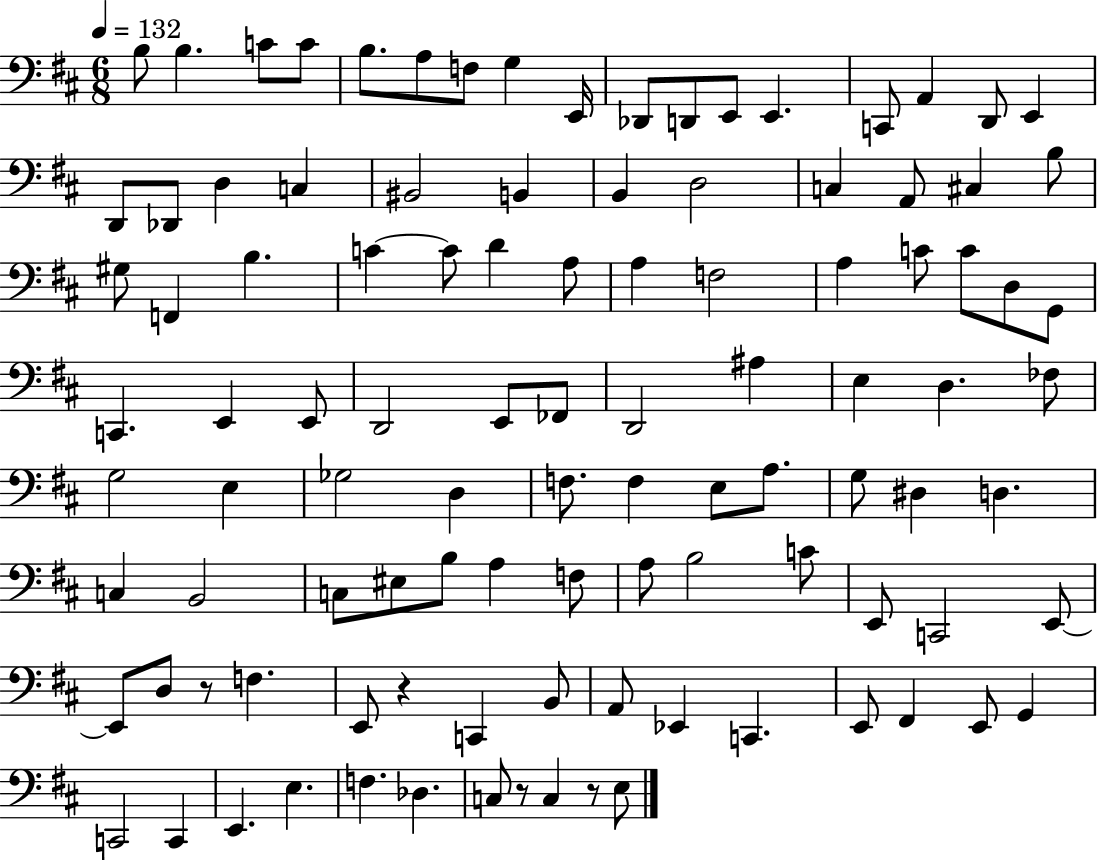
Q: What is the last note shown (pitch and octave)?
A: E3